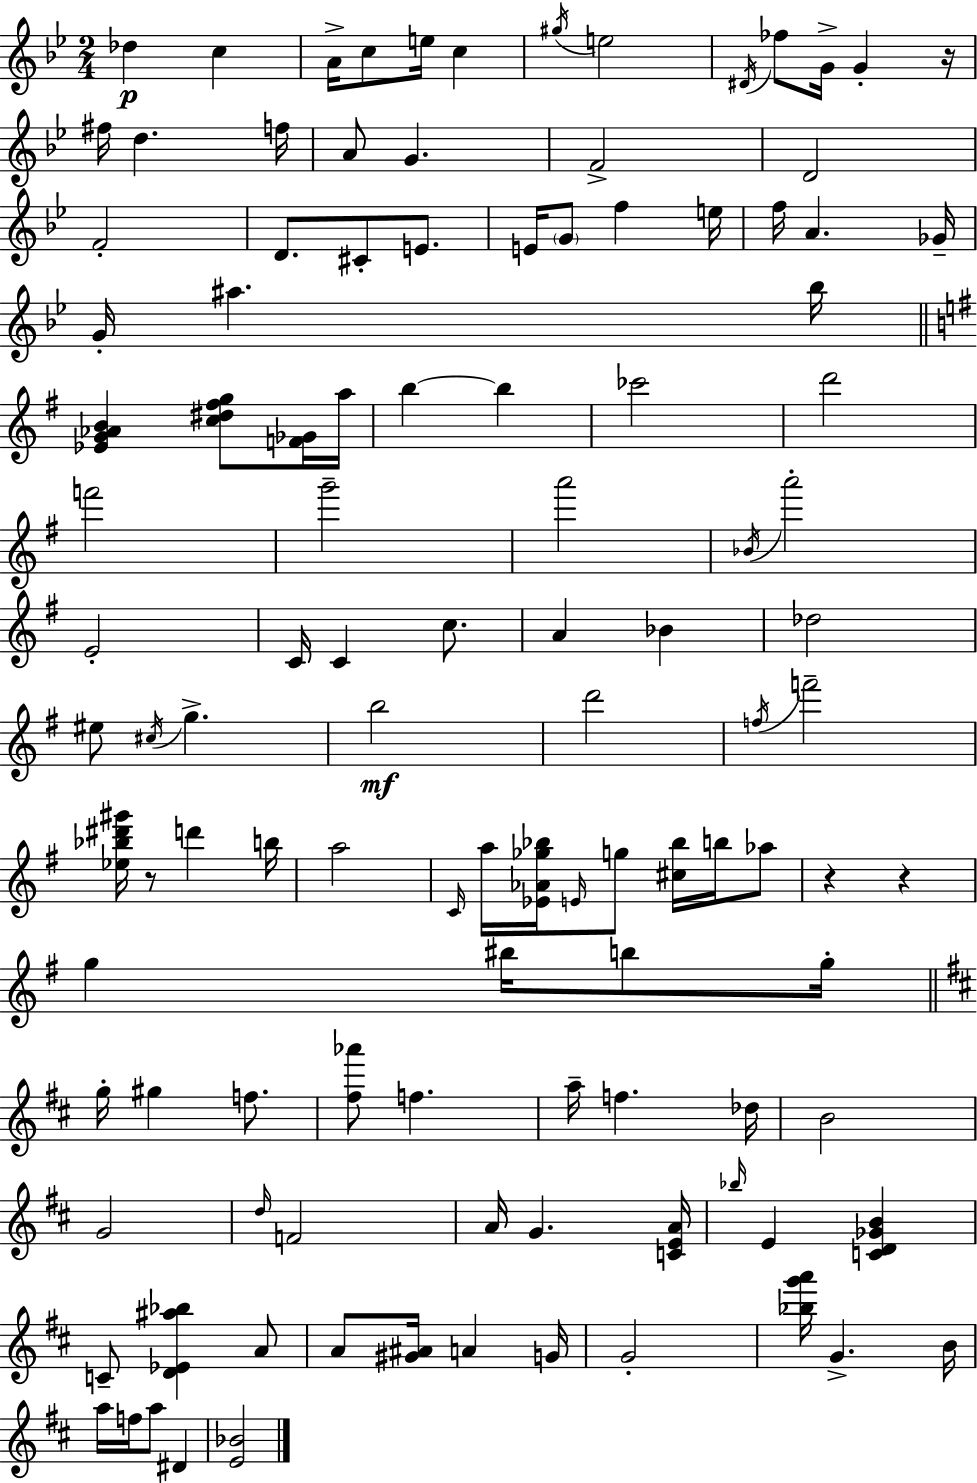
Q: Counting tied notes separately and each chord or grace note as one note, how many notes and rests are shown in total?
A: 114